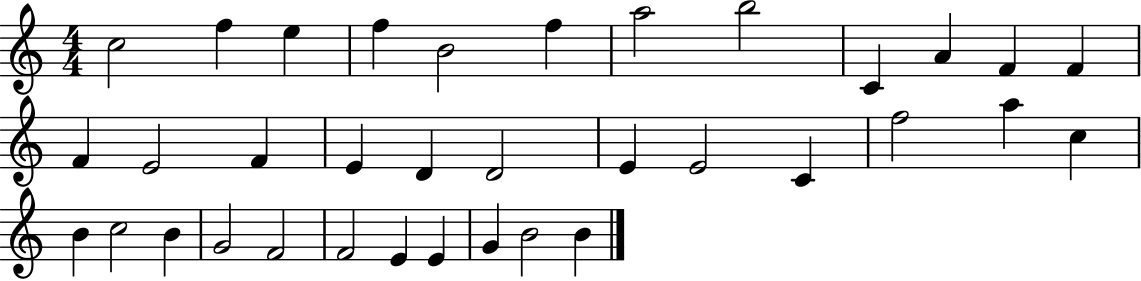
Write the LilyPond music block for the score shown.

{
  \clef treble
  \numericTimeSignature
  \time 4/4
  \key c \major
  c''2 f''4 e''4 | f''4 b'2 f''4 | a''2 b''2 | c'4 a'4 f'4 f'4 | \break f'4 e'2 f'4 | e'4 d'4 d'2 | e'4 e'2 c'4 | f''2 a''4 c''4 | \break b'4 c''2 b'4 | g'2 f'2 | f'2 e'4 e'4 | g'4 b'2 b'4 | \break \bar "|."
}